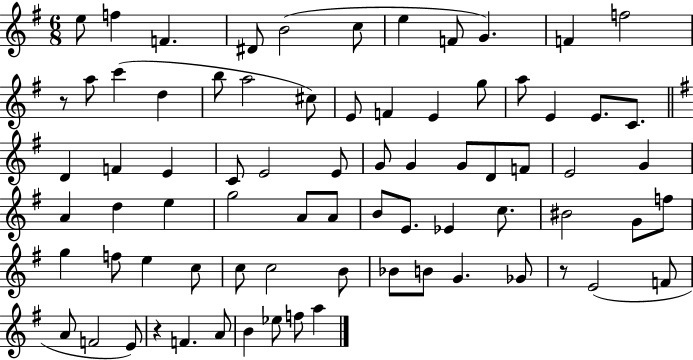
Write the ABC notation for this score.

X:1
T:
M:6/8
L:1/8
K:G
e =f2 =F3 | ^D (B4 c | e2 =F G3) | =F2 =f4 |
z a (c'2 d2 | b a4 ^c) | E =F2 E2 g | a E2 E3/2 C3/2 ||
K:G
D2 =F2 E2 | C E4 E | G G2 G D =F | E4 G2 |
A2 d2 e2 | g4 A A | B E3/2 _E2 c3/2 | ^B4 G =f |
g2 =f e2 c | c c4 B | _B =B G3 _G | z (E4 =F |
A =F4 E) | z2 =F3 A | B2 _e =f a2 |]